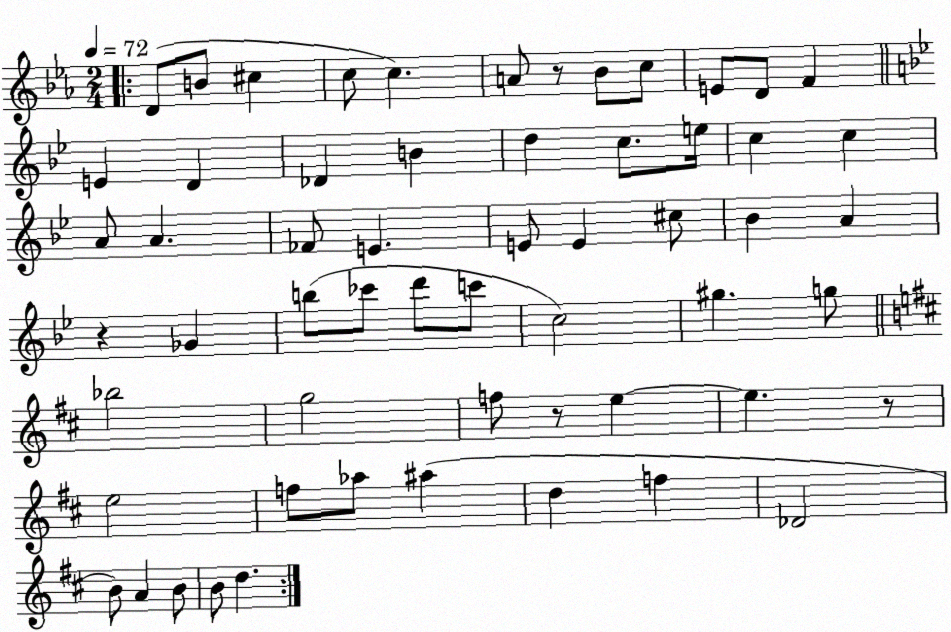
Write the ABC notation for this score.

X:1
T:
M:2/4
L:1/8
Q:1/4=72
K:Eb
|: (D =B ^c2 | c c3) | =A z B c | =E D F2 ||
K:Bb
=E2 D2 | _D2 =B2 | d2 c3/2 =e/2 | c2 c2 |
A A3 | _F =E3 | =E =E2 ^c | B2 A2 |
z2 _G2 | (=b _c' d' =c' | c4) | ^g3 =g ||
K:Bm
_b4 | g4 | =f z e2- | e3 z |
e4 | =f _a (^a2 | d2 =f2 | _D4 |
B) A2 B | B d3 :|